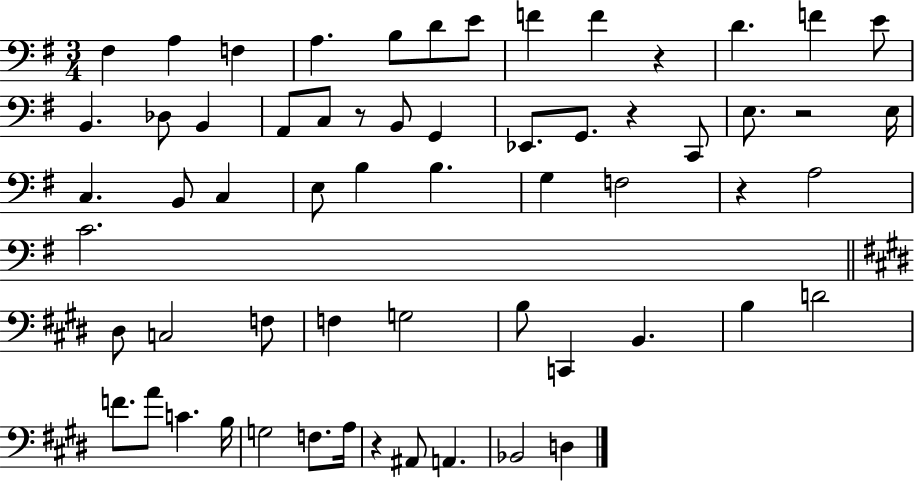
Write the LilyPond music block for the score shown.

{
  \clef bass
  \numericTimeSignature
  \time 3/4
  \key g \major
  fis4 a4 f4 | a4. b8 d'8 e'8 | f'4 f'4 r4 | d'4. f'4 e'8 | \break b,4. des8 b,4 | a,8 c8 r8 b,8 g,4 | ees,8. g,8. r4 c,8 | e8. r2 e16 | \break c4. b,8 c4 | e8 b4 b4. | g4 f2 | r4 a2 | \break c'2. | \bar "||" \break \key e \major dis8 c2 f8 | f4 g2 | b8 c,4 b,4. | b4 d'2 | \break f'8. a'8 c'4. b16 | g2 f8. a16 | r4 ais,8 a,4. | bes,2 d4 | \break \bar "|."
}